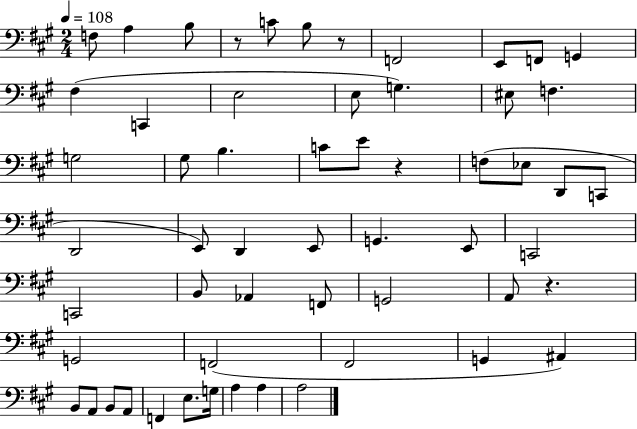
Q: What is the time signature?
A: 2/4